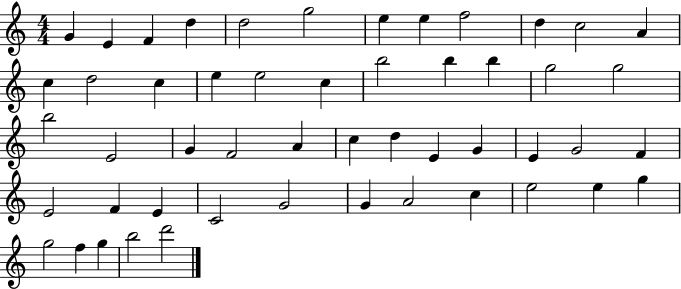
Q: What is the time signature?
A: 4/4